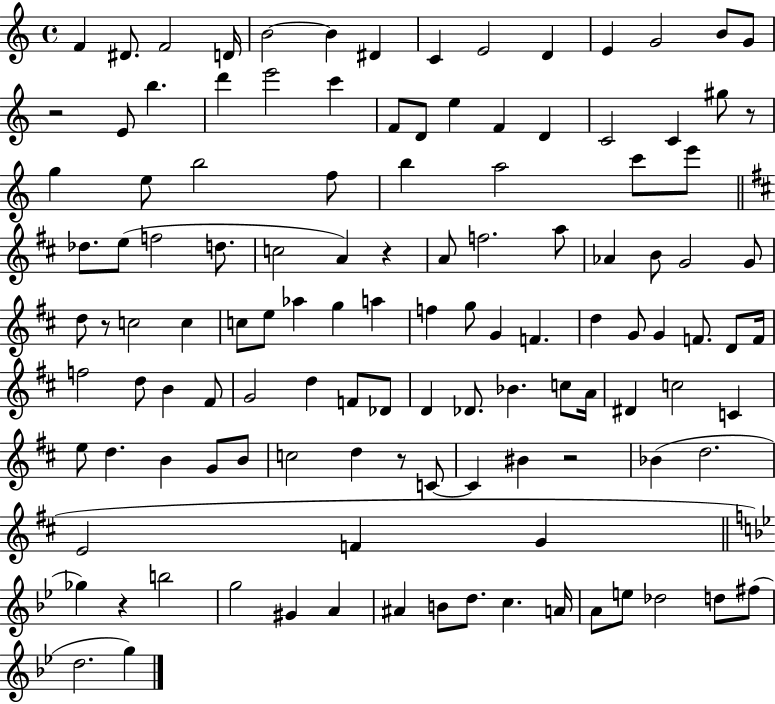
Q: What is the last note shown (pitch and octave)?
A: G5